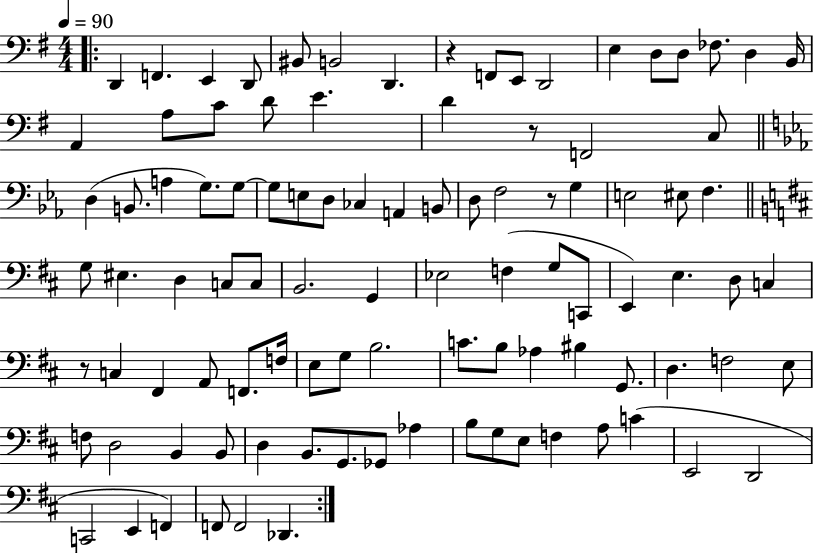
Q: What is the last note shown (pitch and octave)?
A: Db2